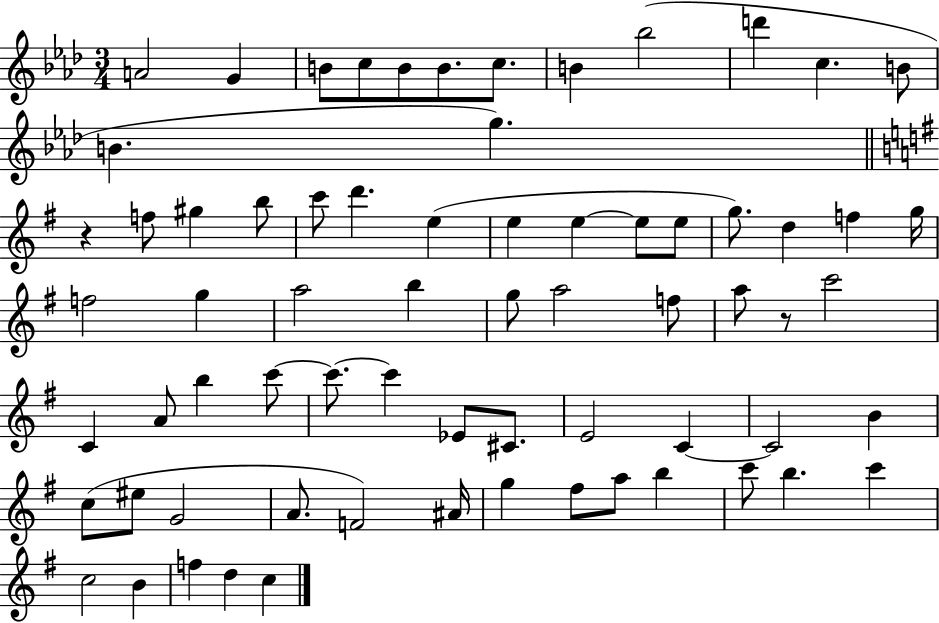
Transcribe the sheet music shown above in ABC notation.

X:1
T:
M:3/4
L:1/8
K:Ab
=A4 G2 | =B c =B =B3/2 c3/2 | =B2 (_b4 | =d'2 c3 =B |
=B3 g3) ||
K:G
z2 =f ^g2 b | c' d'3 (e2 | e2 e2- e e | g3/2) d2 =f2 g/2 |
=f4 g2 | a4 b2 | g a4 =f | a z c'4 |
C2 A b2 c'- | c'3/2- c'2 _E ^C3/2 | E4 C2- | C4 B2 |
(c ^e G4 | A3/2 =F4) ^A/2 | g2 f a b2 | c' b3 c'2 |
c4 B2 | =f2 d2 c2 |]